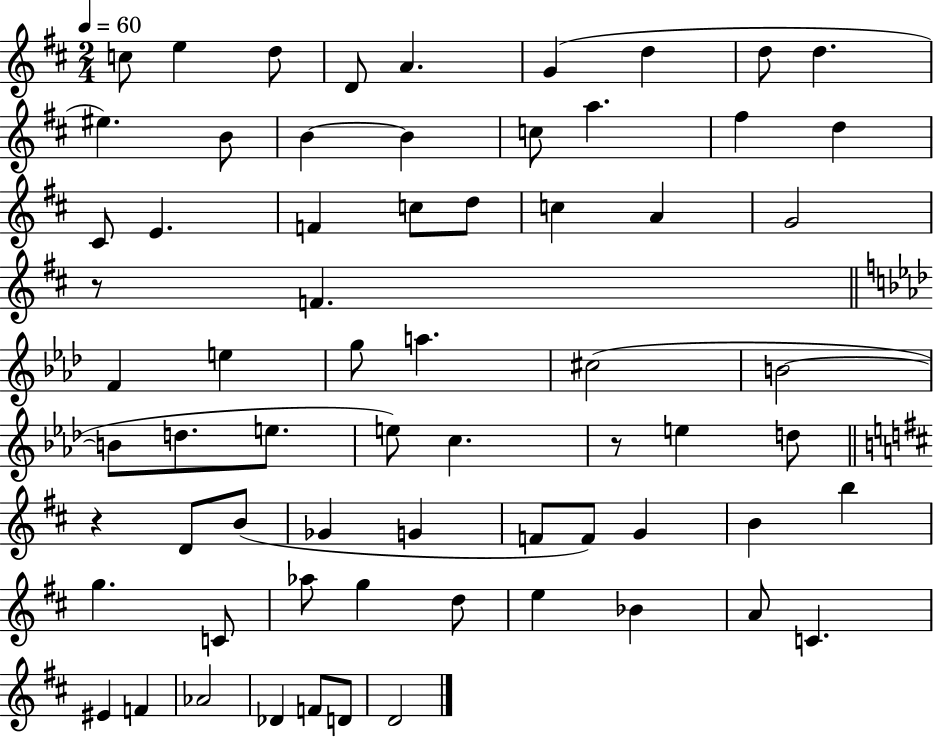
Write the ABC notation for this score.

X:1
T:
M:2/4
L:1/8
Q:1/4=60
K:D
=c e2 d | D A3 | (G2 d2 | d d3 |
^e3) B | B2- B2 | =c a3 | f2 d2 |
C E3 | =F2 =c d | =c2 A2 | G4 |
z =F3 ||
K:Fm
F2 =e2 | g =a3 | (^c4 | =B4- |
=B =d3/2 =e3/2 | =e) c3 | z =e2 =d ||
K:D
z2 D (B | _G2 =G2 | =F =F) G2 | B2 b2 |
g3 =C | _a g2 d | e2 _B2 | A =C3 |
^E2 =F2 | _A4 | _D2 =F =D | D4 |]